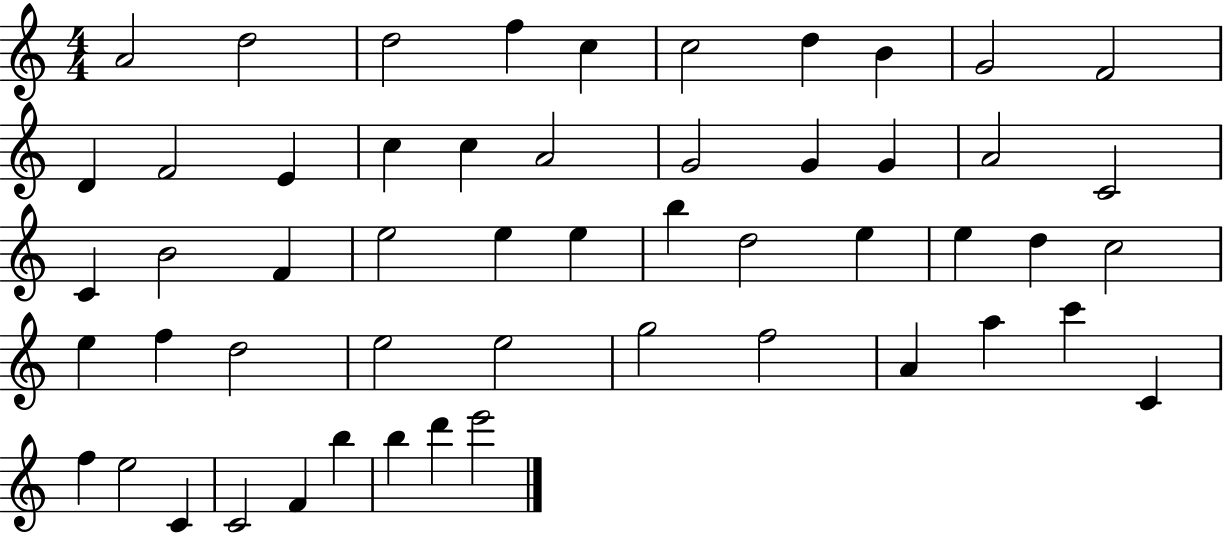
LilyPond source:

{
  \clef treble
  \numericTimeSignature
  \time 4/4
  \key c \major
  a'2 d''2 | d''2 f''4 c''4 | c''2 d''4 b'4 | g'2 f'2 | \break d'4 f'2 e'4 | c''4 c''4 a'2 | g'2 g'4 g'4 | a'2 c'2 | \break c'4 b'2 f'4 | e''2 e''4 e''4 | b''4 d''2 e''4 | e''4 d''4 c''2 | \break e''4 f''4 d''2 | e''2 e''2 | g''2 f''2 | a'4 a''4 c'''4 c'4 | \break f''4 e''2 c'4 | c'2 f'4 b''4 | b''4 d'''4 e'''2 | \bar "|."
}